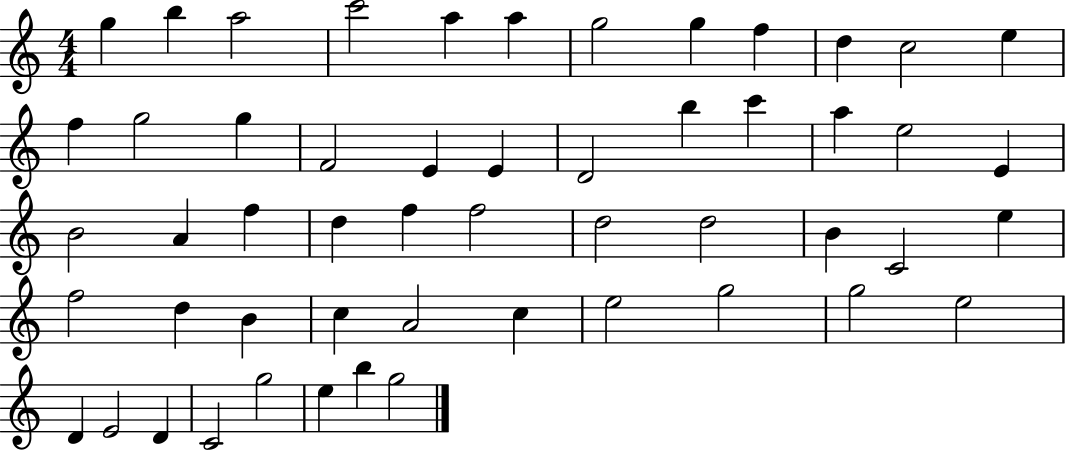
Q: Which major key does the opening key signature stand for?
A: C major